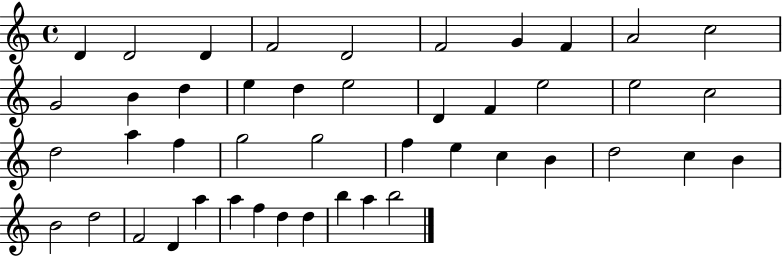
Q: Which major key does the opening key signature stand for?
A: C major